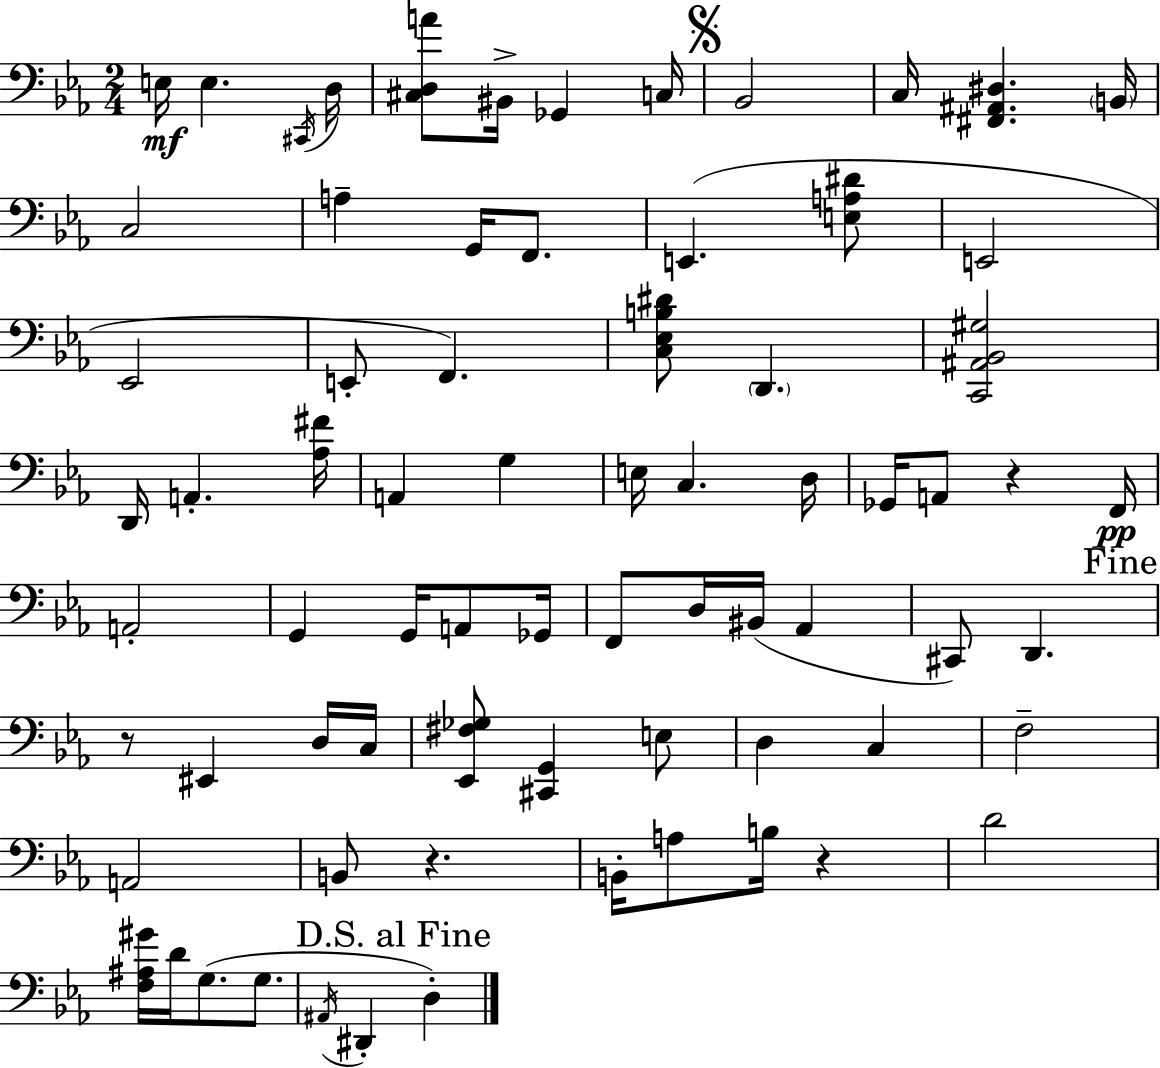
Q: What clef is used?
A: bass